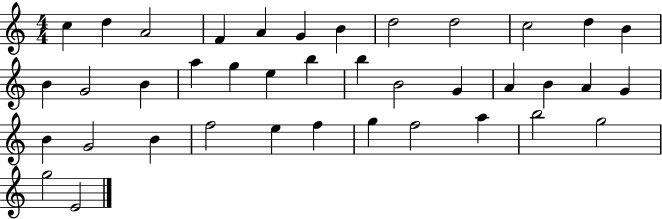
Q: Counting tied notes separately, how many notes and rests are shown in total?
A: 39